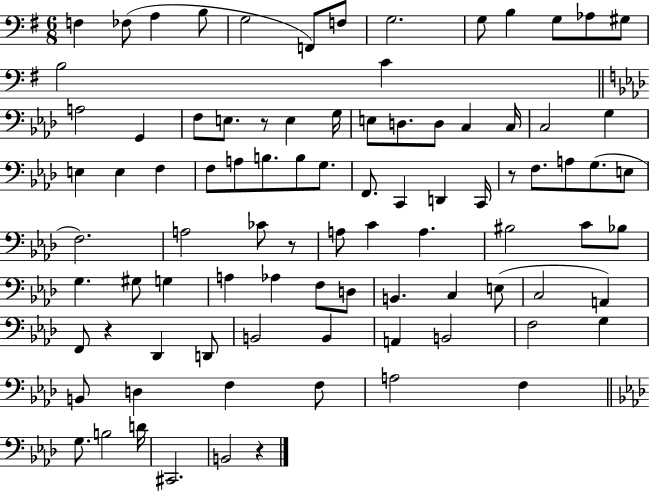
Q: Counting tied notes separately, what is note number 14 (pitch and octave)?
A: B3